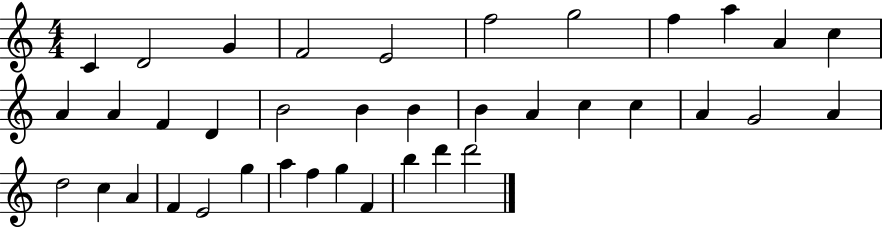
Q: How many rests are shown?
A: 0